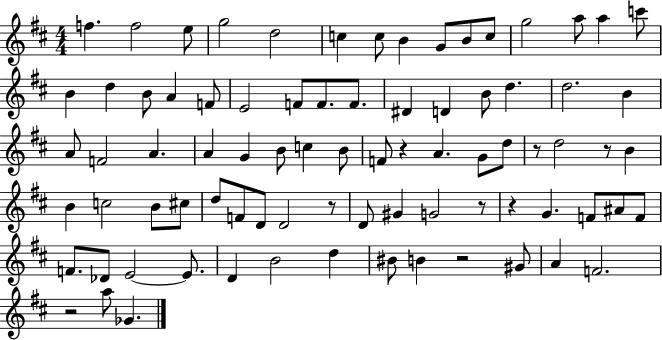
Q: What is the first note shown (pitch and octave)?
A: F5